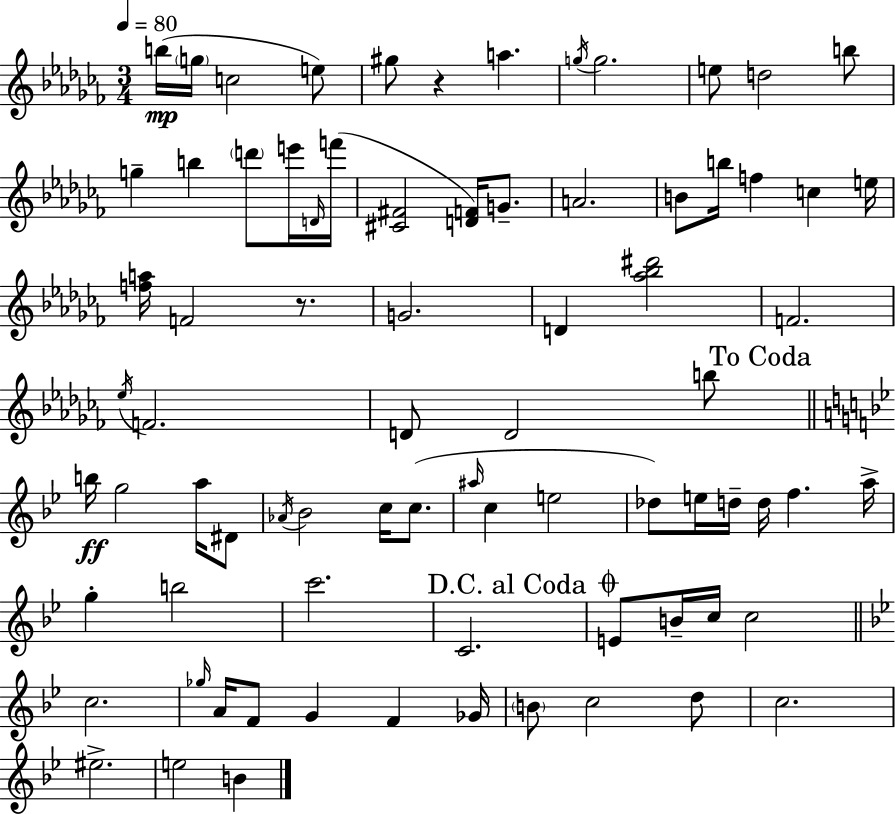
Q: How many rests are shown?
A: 2